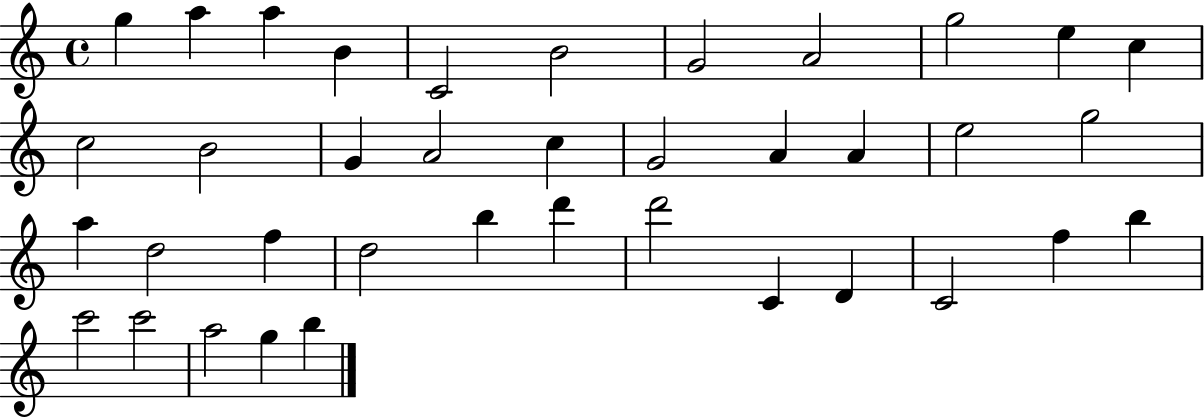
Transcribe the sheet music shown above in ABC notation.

X:1
T:
M:C
L:1/8
K:C
g2 a2 a2 B2 | C4 B4 | G4 A4 | g4 e2 c2 |
c4 B4 | G2 A4 c2 | G4 A2 A2 | e4 g4 |
a2 d4 f2 | d4 b2 d'2 | d'4 C2 D2 | C4 f2 b2 |
c'4 c'4 | a4 g2 b2 |]